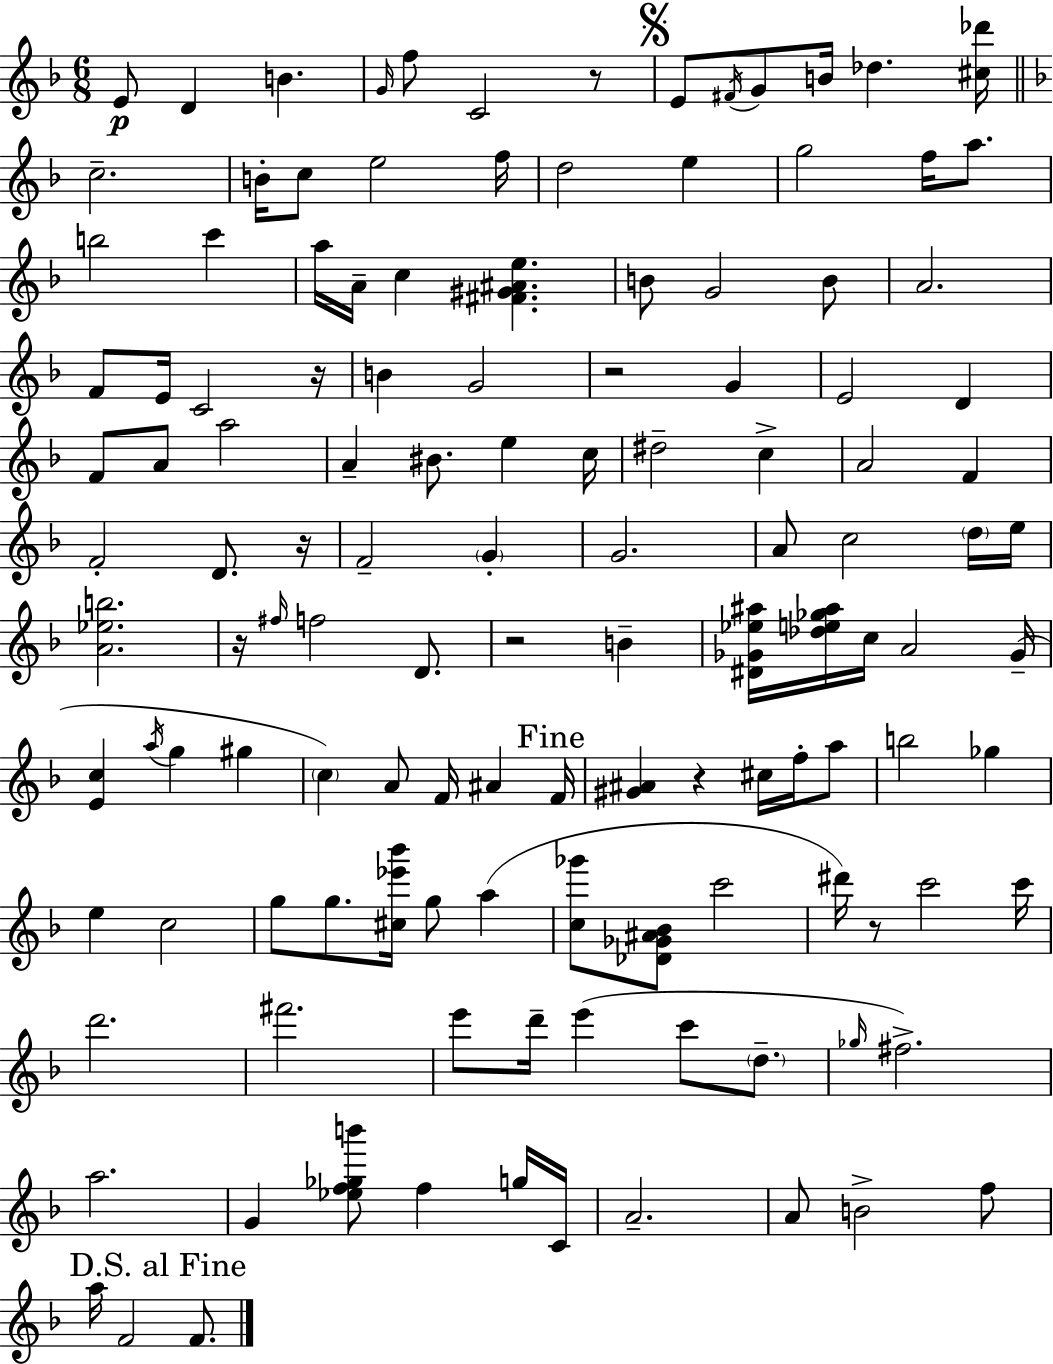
E4/e D4/q B4/q. {G4/s} F5/e C4/h R/e E4/e {F#4/s} G4/e B4/s Db5/q. [C#5,Db6]/s C5/h. B4/s C5/e E5/h F5/s D5/h E5/q G5/h F5/s A5/e. B5/h C6/q A5/s A4/s C5/q [F#4,G#4,A#4,E5]/q. B4/e G4/h B4/e A4/h. F4/e E4/s C4/h R/s B4/q G4/h R/h G4/q E4/h D4/q F4/e A4/e A5/h A4/q B#4/e. E5/q C5/s D#5/h C5/q A4/h F4/q F4/h D4/e. R/s F4/h G4/q G4/h. A4/e C5/h D5/s E5/s [A4,Eb5,B5]/h. R/s {F#5/s} F5/h D4/e. R/h B4/q [D#4,Gb4,Eb5,A#5]/s [Db5,E5,Gb5,A#5]/s C5/s A4/h Gb4/s [E4,C5]/q {A5/s} G5/q G#5/q C5/q A4/e F4/s A#4/q F4/s [G#4,A#4]/q R/q C#5/s F5/s A5/e B5/h Gb5/q E5/q C5/h G5/e G5/e. [C#5,Eb6,Bb6]/s G5/e A5/q [C5,Gb6]/e [Db4,Gb4,A#4,Bb4]/e C6/h D#6/s R/e C6/h C6/s D6/h. F#6/h. E6/e D6/s E6/q C6/e D5/e. {Gb5/s} F#5/h. A5/h. G4/q [Eb5,F5,Gb5,B6]/e F5/q G5/s C4/s A4/h. A4/e B4/h F5/e A5/s F4/h F4/e.